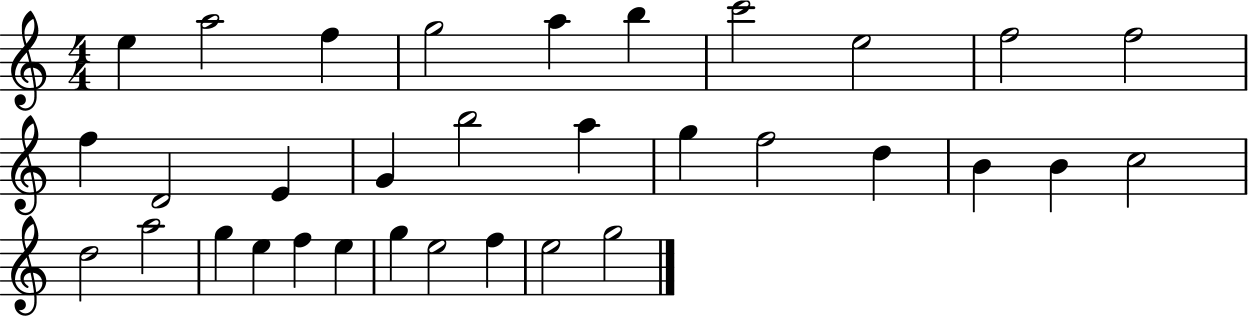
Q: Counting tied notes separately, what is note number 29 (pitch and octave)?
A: G5